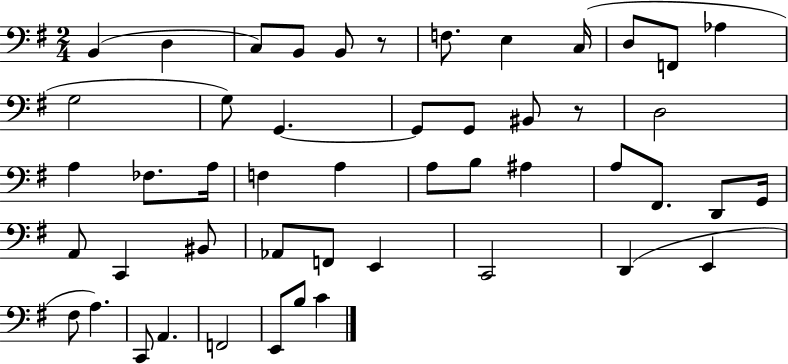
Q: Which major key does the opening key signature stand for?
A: G major